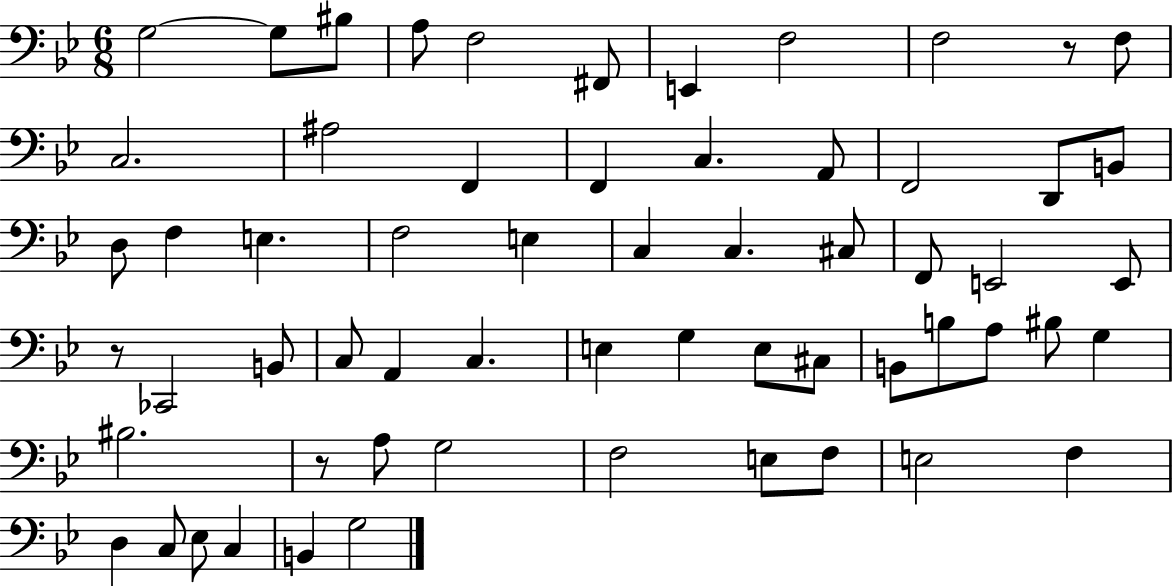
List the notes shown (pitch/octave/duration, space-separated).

G3/h G3/e B#3/e A3/e F3/h F#2/e E2/q F3/h F3/h R/e F3/e C3/h. A#3/h F2/q F2/q C3/q. A2/e F2/h D2/e B2/e D3/e F3/q E3/q. F3/h E3/q C3/q C3/q. C#3/e F2/e E2/h E2/e R/e Cb2/h B2/e C3/e A2/q C3/q. E3/q G3/q E3/e C#3/e B2/e B3/e A3/e B#3/e G3/q B#3/h. R/e A3/e G3/h F3/h E3/e F3/e E3/h F3/q D3/q C3/e Eb3/e C3/q B2/q G3/h